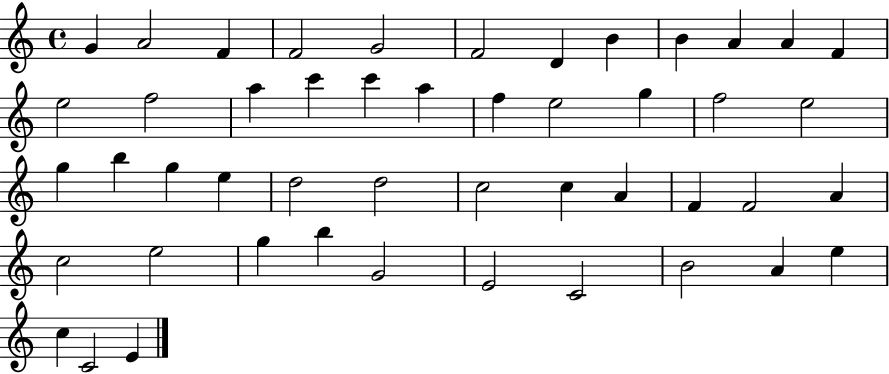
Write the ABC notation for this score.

X:1
T:
M:C
L:1/8
K:C
G2 A4 F2 | F4 G4 | F4 D2 B2 | B2 A2 A2 F2 |
e4 f4 | a2 c'2 c'2 a2 | f2 e4 g2 | f4 e4 |
g2 b2 g2 e2 | d4 d4 | c4 c2 A2 | F2 F4 A2 |
c4 e4 | g2 b2 G4 | E4 C4 | B4 A2 e2 |
c2 C4 E2 |]